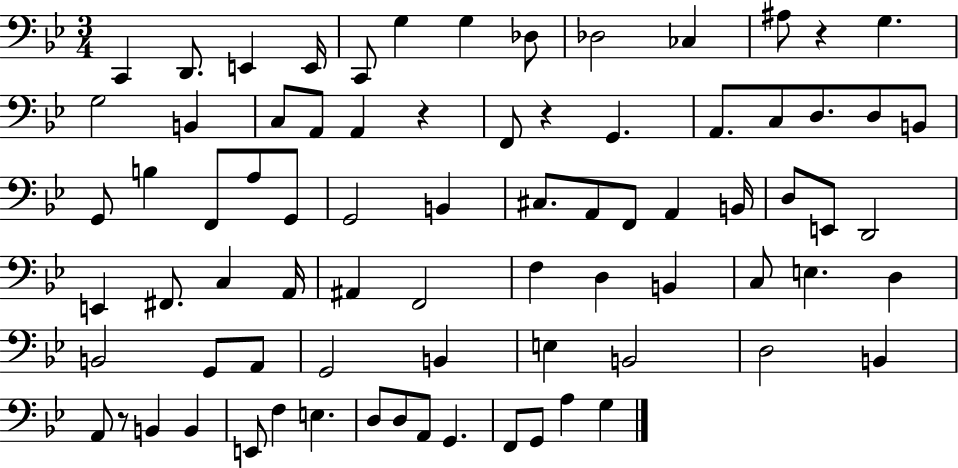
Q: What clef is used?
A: bass